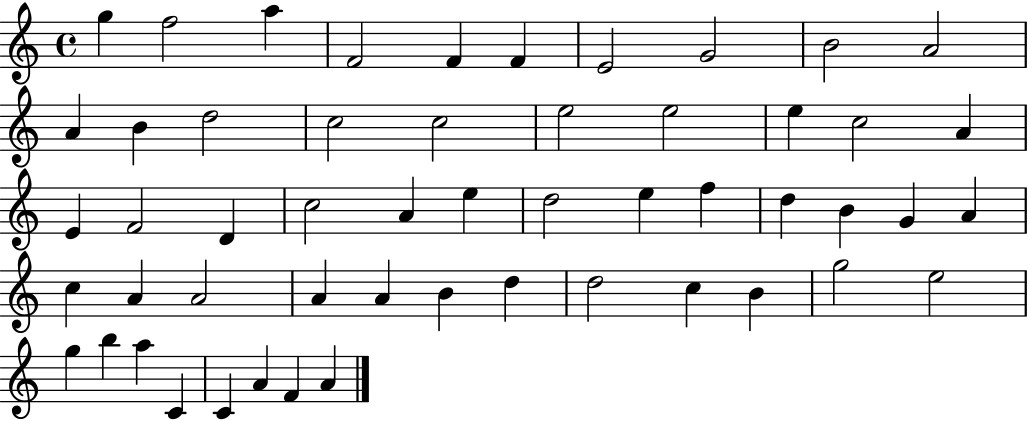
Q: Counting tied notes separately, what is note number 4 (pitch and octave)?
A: F4